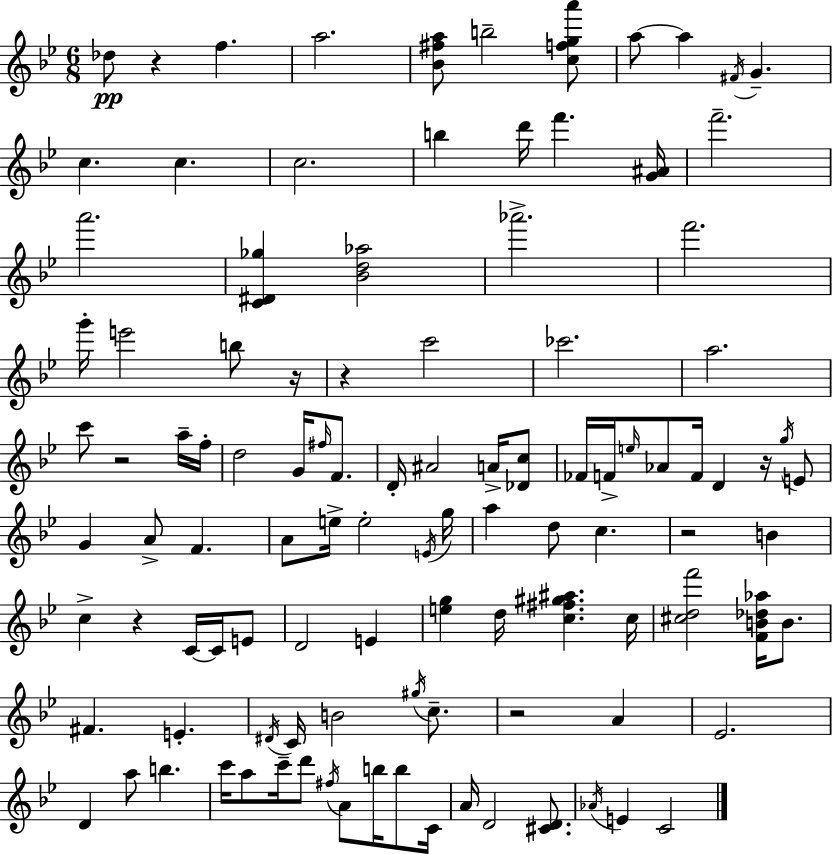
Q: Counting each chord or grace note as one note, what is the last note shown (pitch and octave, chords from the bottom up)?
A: C4